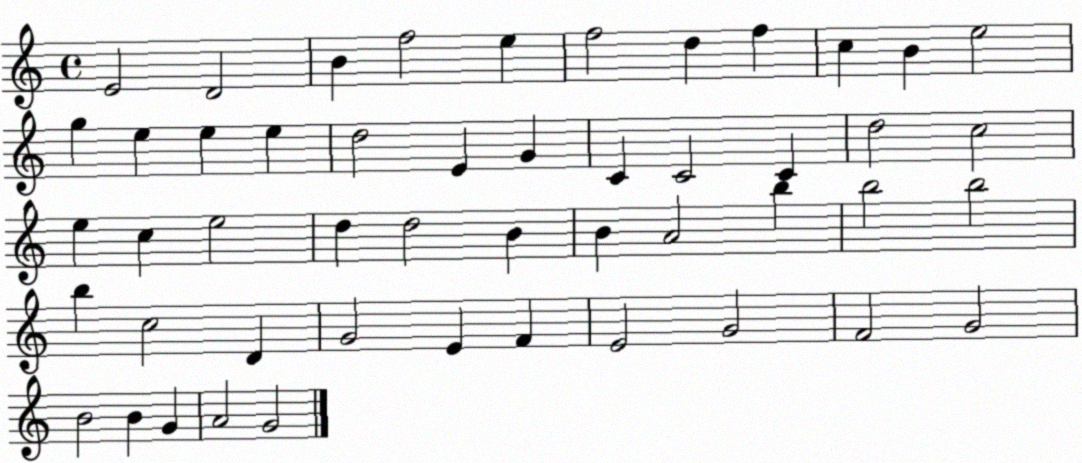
X:1
T:
M:C
L:1/8
K:C
E4 D4 | B2 f4 e2 | f4 d2 f2 | c2 B2 e4 |
g2 e2 e2 e2 | d4 E2 G2 | C2 C4 C2 | d4 c4 |
e2 c2 e4 | d2 d4 B2 | B2 A4 b2 | b4 b4 |
b2 c4 D2 | G4 E2 F2 | E4 G4 | F4 G4 |
B4 B2 G2 | A4 G4 |]